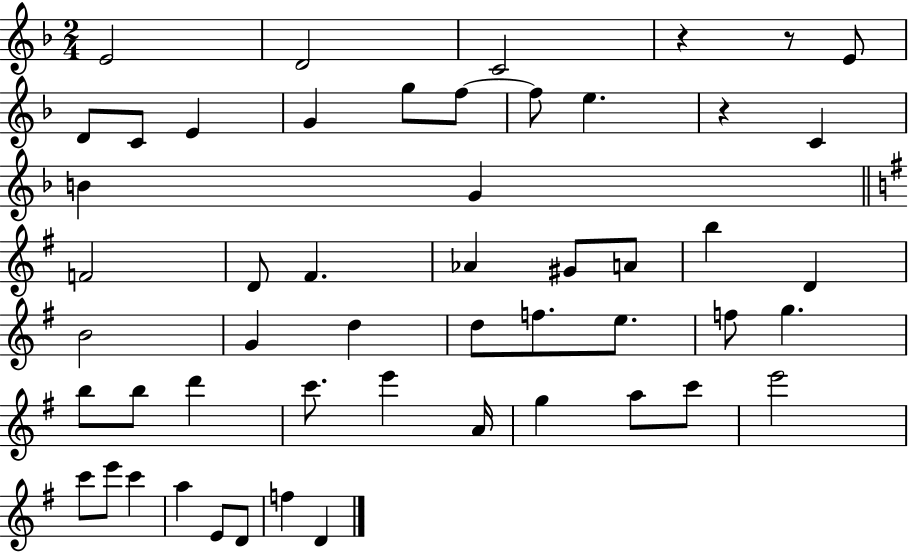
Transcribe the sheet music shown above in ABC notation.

X:1
T:
M:2/4
L:1/8
K:F
E4 | D4 | C4 | z2 z E |
D C E2 | G2 g f- | f e3 | z2 C2 |
=B2 G2 ||
K:Em
=F4 | D F3 | _A2 ^G =A | b2 D2 |
B4 | G2 d2 | d =f3/2 e3/2 | =f g3 |
b b d'2 | c'3/2 e'2 A/2 | g2 a c' | e'4 |
c' e' c'2 | a2 E D | =f2 D2 |]